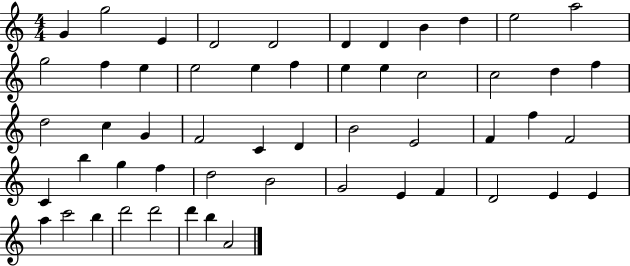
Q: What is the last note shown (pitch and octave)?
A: A4